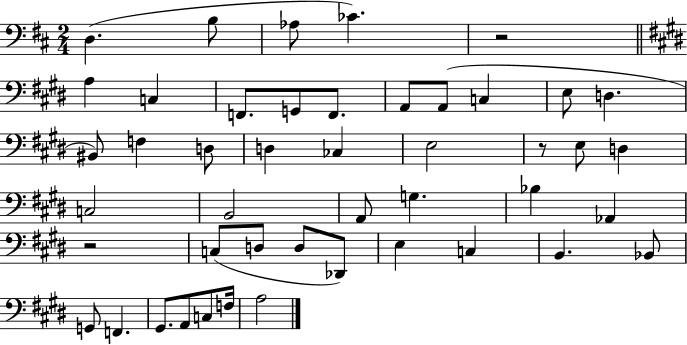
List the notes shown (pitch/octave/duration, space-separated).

D3/q. B3/e Ab3/e Cb4/q. R/h A3/q C3/q F2/e. G2/e F2/e. A2/e A2/e C3/q E3/e D3/q. B#2/e F3/q D3/e D3/q Cb3/q E3/h R/e E3/e D3/q C3/h B2/h A2/e G3/q. Bb3/q Ab2/q R/h C3/e D3/e D3/e Db2/e E3/q C3/q B2/q. Bb2/e G2/e F2/q. G#2/e. A2/e C3/e F3/s A3/h